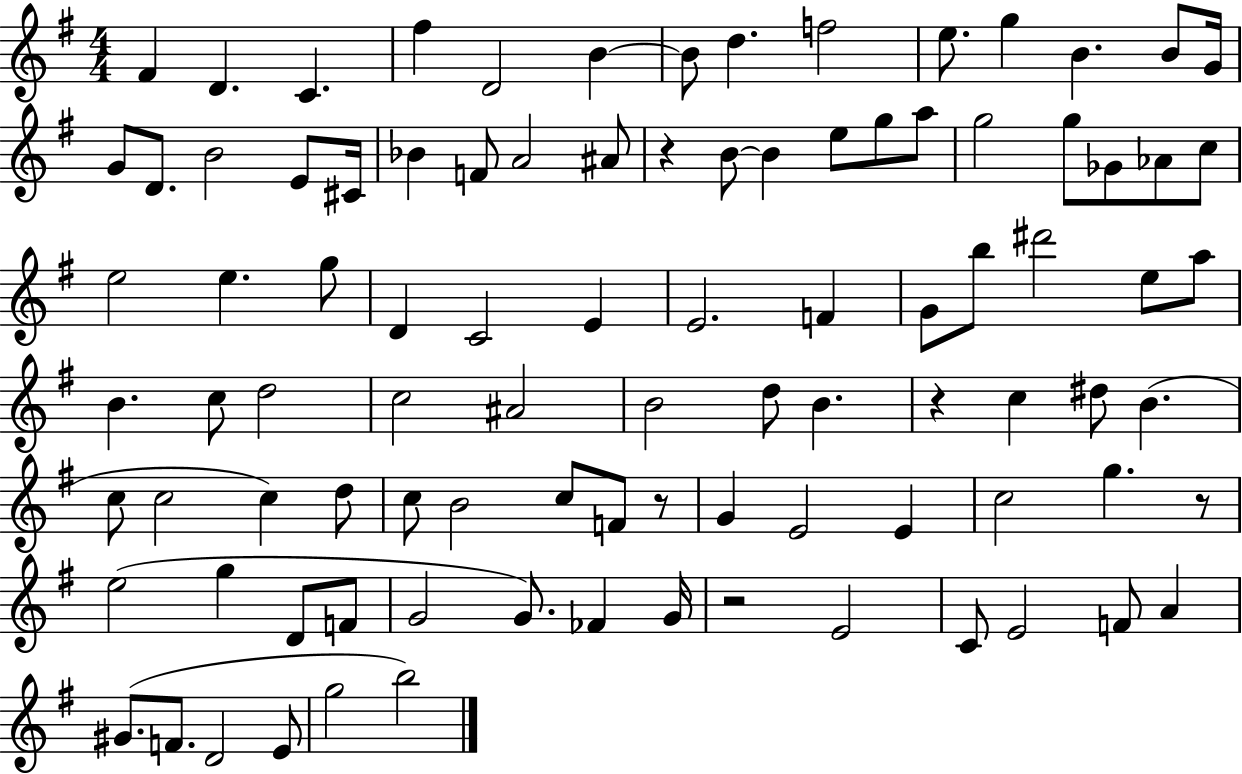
F#4/q D4/q. C4/q. F#5/q D4/h B4/q B4/e D5/q. F5/h E5/e. G5/q B4/q. B4/e G4/s G4/e D4/e. B4/h E4/e C#4/s Bb4/q F4/e A4/h A#4/e R/q B4/e B4/q E5/e G5/e A5/e G5/h G5/e Gb4/e Ab4/e C5/e E5/h E5/q. G5/e D4/q C4/h E4/q E4/h. F4/q G4/e B5/e D#6/h E5/e A5/e B4/q. C5/e D5/h C5/h A#4/h B4/h D5/e B4/q. R/q C5/q D#5/e B4/q. C5/e C5/h C5/q D5/e C5/e B4/h C5/e F4/e R/e G4/q E4/h E4/q C5/h G5/q. R/e E5/h G5/q D4/e F4/e G4/h G4/e. Fb4/q G4/s R/h E4/h C4/e E4/h F4/e A4/q G#4/e. F4/e. D4/h E4/e G5/h B5/h